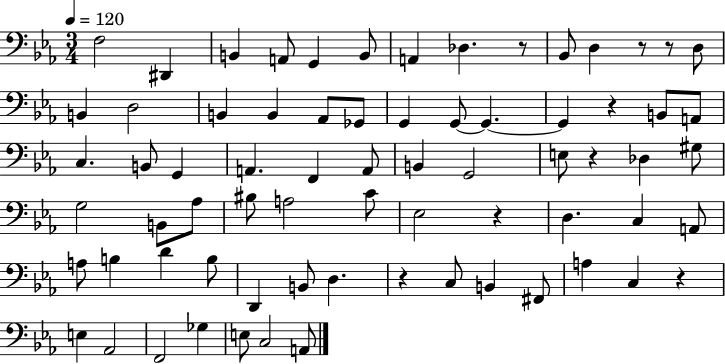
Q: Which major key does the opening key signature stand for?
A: Eb major